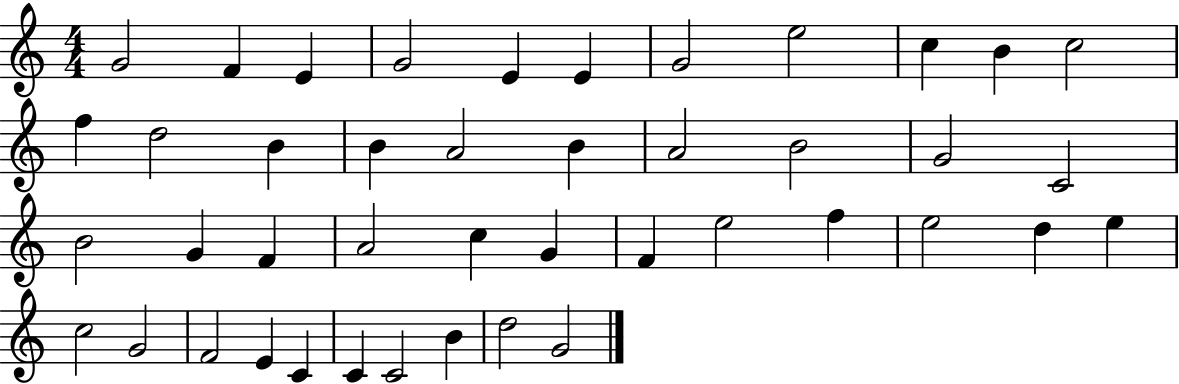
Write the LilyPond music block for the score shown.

{
  \clef treble
  \numericTimeSignature
  \time 4/4
  \key c \major
  g'2 f'4 e'4 | g'2 e'4 e'4 | g'2 e''2 | c''4 b'4 c''2 | \break f''4 d''2 b'4 | b'4 a'2 b'4 | a'2 b'2 | g'2 c'2 | \break b'2 g'4 f'4 | a'2 c''4 g'4 | f'4 e''2 f''4 | e''2 d''4 e''4 | \break c''2 g'2 | f'2 e'4 c'4 | c'4 c'2 b'4 | d''2 g'2 | \break \bar "|."
}